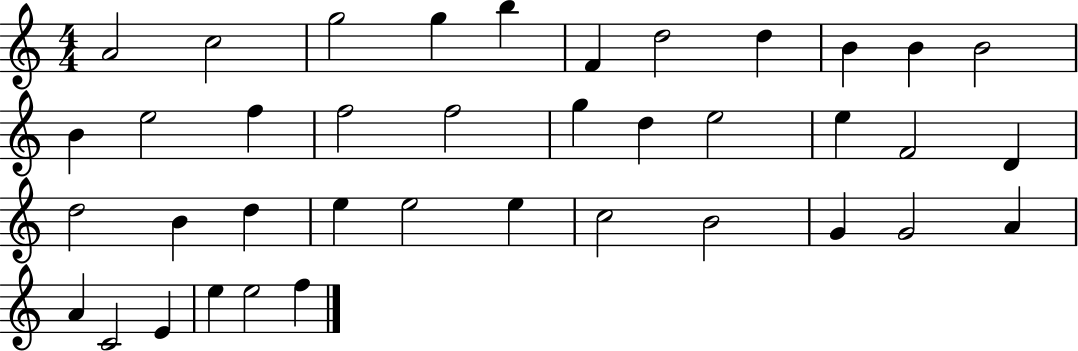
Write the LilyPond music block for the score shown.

{
  \clef treble
  \numericTimeSignature
  \time 4/4
  \key c \major
  a'2 c''2 | g''2 g''4 b''4 | f'4 d''2 d''4 | b'4 b'4 b'2 | \break b'4 e''2 f''4 | f''2 f''2 | g''4 d''4 e''2 | e''4 f'2 d'4 | \break d''2 b'4 d''4 | e''4 e''2 e''4 | c''2 b'2 | g'4 g'2 a'4 | \break a'4 c'2 e'4 | e''4 e''2 f''4 | \bar "|."
}